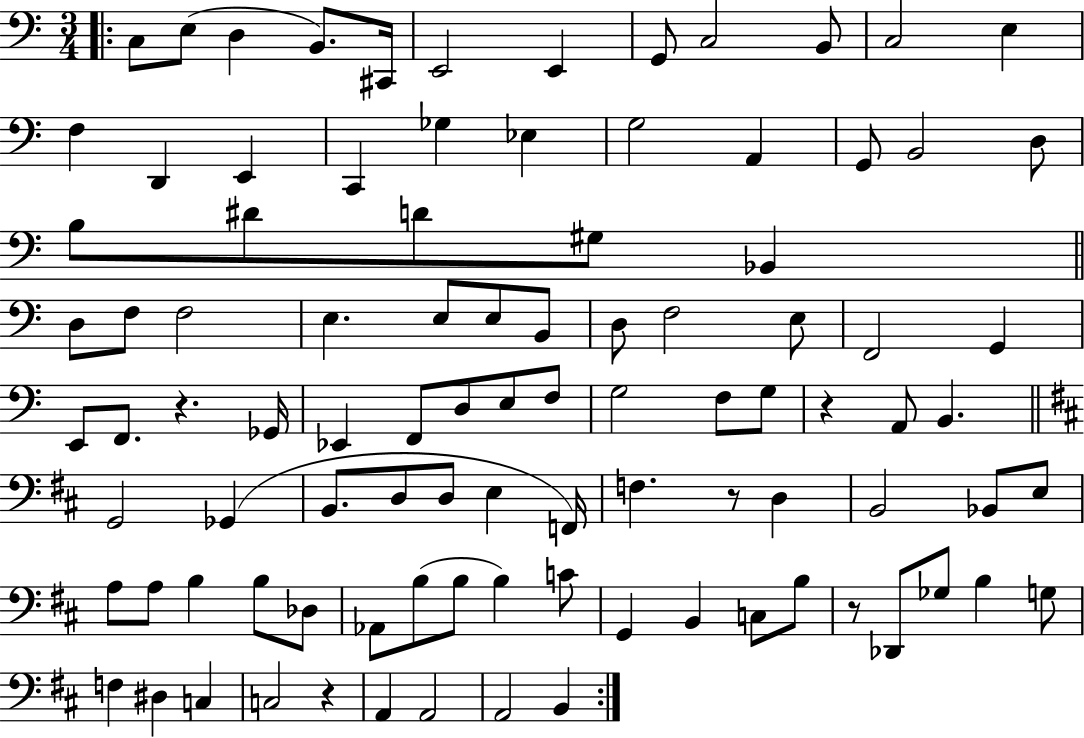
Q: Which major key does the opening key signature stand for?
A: C major